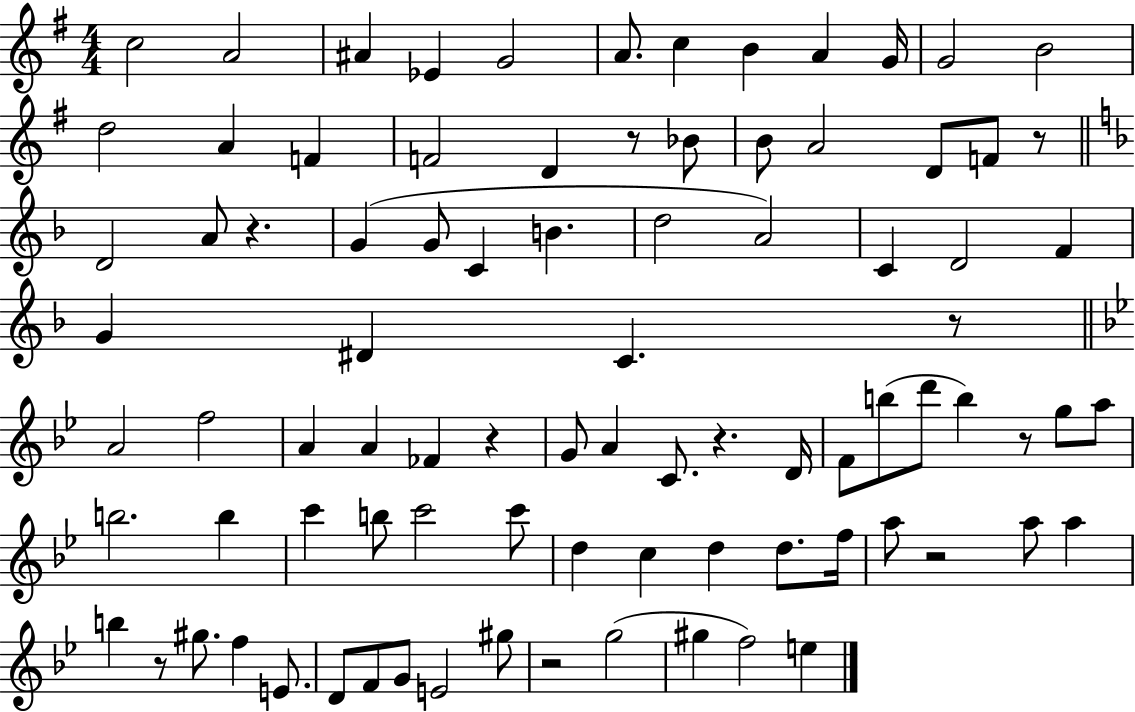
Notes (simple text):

C5/h A4/h A#4/q Eb4/q G4/h A4/e. C5/q B4/q A4/q G4/s G4/h B4/h D5/h A4/q F4/q F4/h D4/q R/e Bb4/e B4/e A4/h D4/e F4/e R/e D4/h A4/e R/q. G4/q G4/e C4/q B4/q. D5/h A4/h C4/q D4/h F4/q G4/q D#4/q C4/q. R/e A4/h F5/h A4/q A4/q Fb4/q R/q G4/e A4/q C4/e. R/q. D4/s F4/e B5/e D6/e B5/q R/e G5/e A5/e B5/h. B5/q C6/q B5/e C6/h C6/e D5/q C5/q D5/q D5/e. F5/s A5/e R/h A5/e A5/q B5/q R/e G#5/e. F5/q E4/e. D4/e F4/e G4/e E4/h G#5/e R/h G5/h G#5/q F5/h E5/q